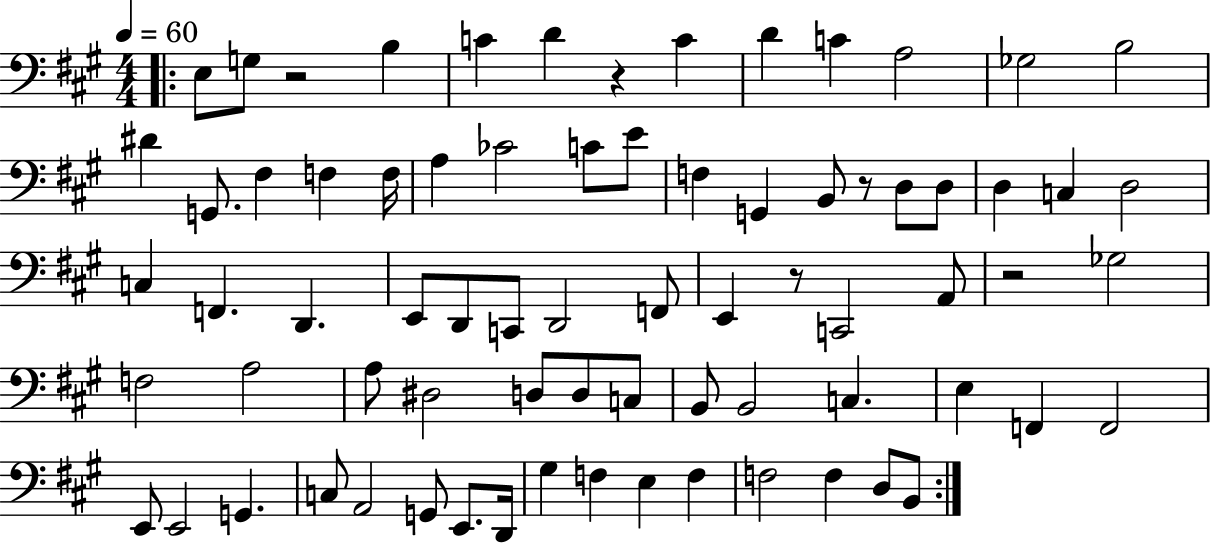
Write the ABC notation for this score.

X:1
T:
M:4/4
L:1/8
Q:1/4=60
K:A clef=bass
|: E, =G, z4 B,2 | =C2 D2 z2 =C2 | D2 =C2 A,4 | _G,4 B,4 |
^D2 =G,,3/2 F,2 =F,2 =F,/2 | A,2 _C4 =C E | =F,2 =G,,2 B,, z D, D, | D,2 =C,2 D,4 |
=C,2 =F,,3 D,,3 | E,, D,, =C,, D,,4 =F,, | E,,2 z =C,,4 A,, | z4 _G,4 |
=F,4 A,4 | A, ^D,4 =D, =D, =C, | B,, B,,4 =C,3 | E,2 =F,,2 =F,,4 |
E,, E,,4 =G,,3 | =C, A,,4 =G,, E,,3/2 D,,/2 | G,2 =F,2 E,2 =F,2 | =F,4 =F,2 D, B,, :|